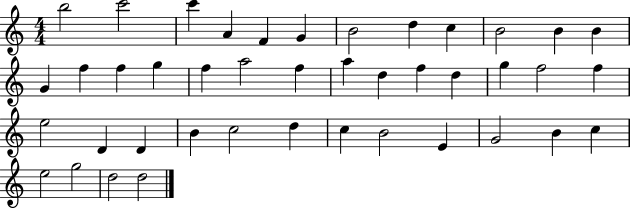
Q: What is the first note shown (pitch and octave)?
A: B5